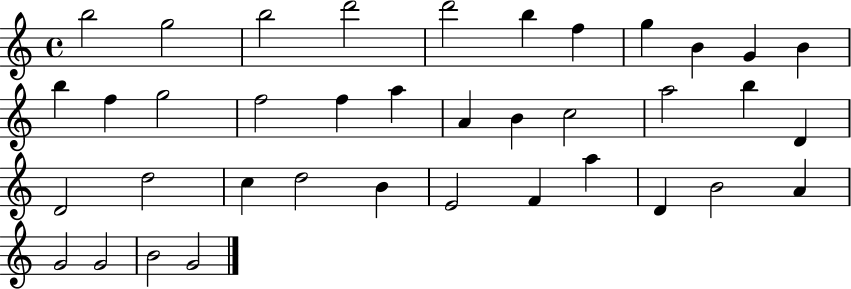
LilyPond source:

{
  \clef treble
  \time 4/4
  \defaultTimeSignature
  \key c \major
  b''2 g''2 | b''2 d'''2 | d'''2 b''4 f''4 | g''4 b'4 g'4 b'4 | \break b''4 f''4 g''2 | f''2 f''4 a''4 | a'4 b'4 c''2 | a''2 b''4 d'4 | \break d'2 d''2 | c''4 d''2 b'4 | e'2 f'4 a''4 | d'4 b'2 a'4 | \break g'2 g'2 | b'2 g'2 | \bar "|."
}